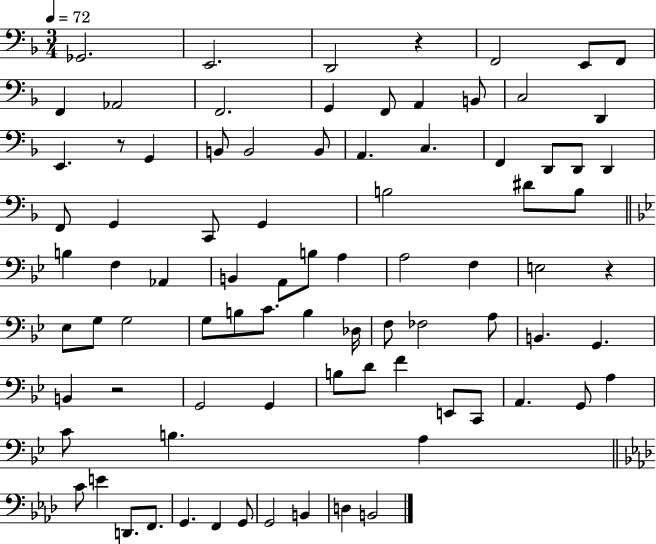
X:1
T:
M:3/4
L:1/8
Q:1/4=72
K:F clef=bass
_G,,6 | E,,6 | D,,4 z2 | F,,4 E,, F,, |
F,,2 _A,,4 | F,,6 | G,,2 F,, A,,2 =B,, | C,4 D,,2 |
E,,3 z G,,2 | =B,, =B,,4 =B,, | A,,3 C,3 | F,,2 D,, D,, D,,2 |
F,, G,,2 C,, G,,2 | =B,4 ^D =B, ||
K:Gm clef=bass
=B,2 F,2 _A,,2 | =B,,2 A,, =B, A,2 | A,4 F,2 | =E,4 z2 |
E, G, G,4 | G, =B, C3/2 =B,2 _D,/2 | F, _F,4 A, | =B,,3 G,,3 |
=B,,2 z4 | G,,4 G,,2 | =B, D F2 =E,, C,, | A,,3 G,, A,2 |
C =B,3 A,2 ||
K:Fm clef=bass
C =E2 =D,,3/2 F,,3/2 | G,,3 F,,2 G,, | G,,4 =B,,2 | =D,2 =B,,4 |]